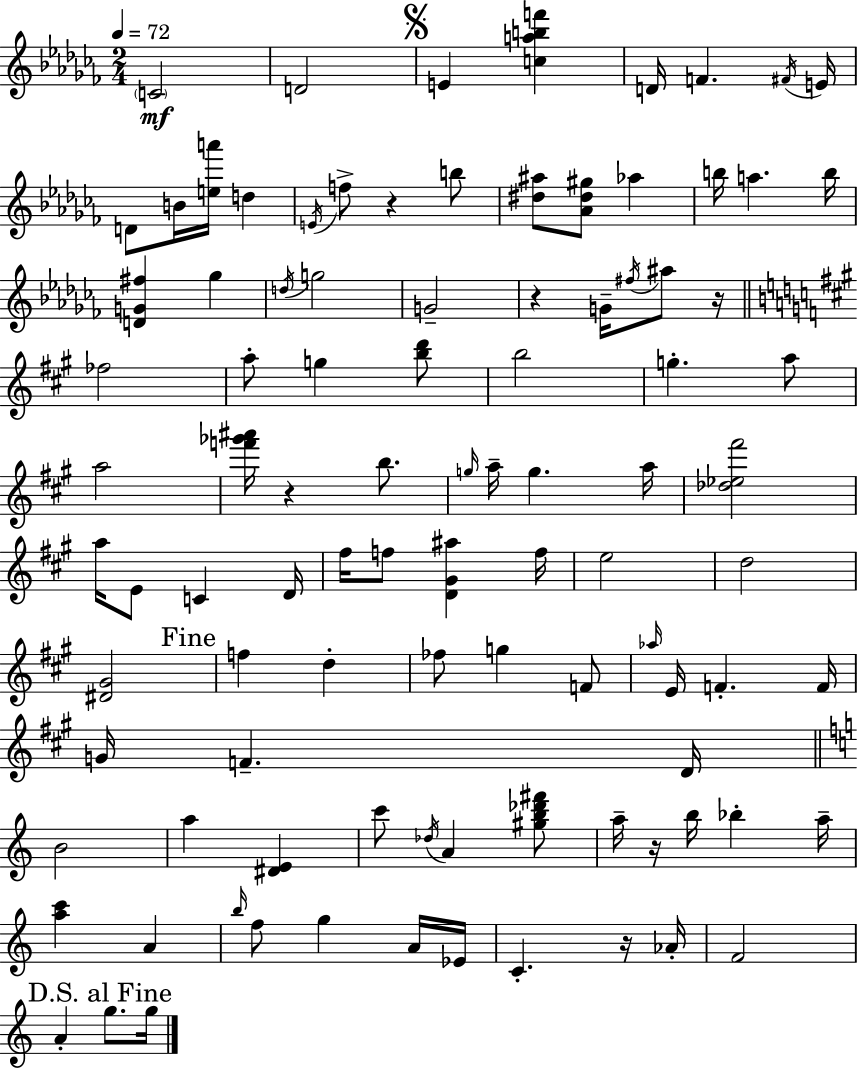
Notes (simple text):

C4/h D4/h E4/q [C5,A5,B5,F6]/q D4/s F4/q. {F#4/s} E4/s D4/e B4/s [E5,A6]/s D5/q {E4/s} F5/e R/q B5/e [D#5,A#5]/e [Ab4,D#5,G#5]/e Ab5/q B5/s A5/q. B5/s [D4,G4,F#5]/q Gb5/q {D5/s} G5/h G4/h R/q G4/s {F#5/s} A#5/e R/s Fb5/h A5/e G5/q [B5,D6]/e B5/h G5/q. A5/e A5/h [F6,Gb6,A#6]/s R/q B5/e. {G5/s} A5/s G5/q. A5/s [Db5,Eb5,F#6]/h A5/s E4/e C4/q D4/s F#5/s F5/e [D4,G#4,A#5]/q F5/s E5/h D5/h [D#4,G#4]/h F5/q D5/q Fb5/e G5/q F4/e {Ab5/s} E4/s F4/q. F4/s G4/s F4/q. D4/s B4/h A5/q [D#4,E4]/q C6/e {Db5/s} A4/q [G#5,B5,Db6,F#6]/e A5/s R/s B5/s Bb5/q A5/s [A5,C6]/q A4/q {B5/s} F5/e G5/q A4/s Eb4/s C4/q. R/s Ab4/s F4/h A4/q G5/e. G5/s